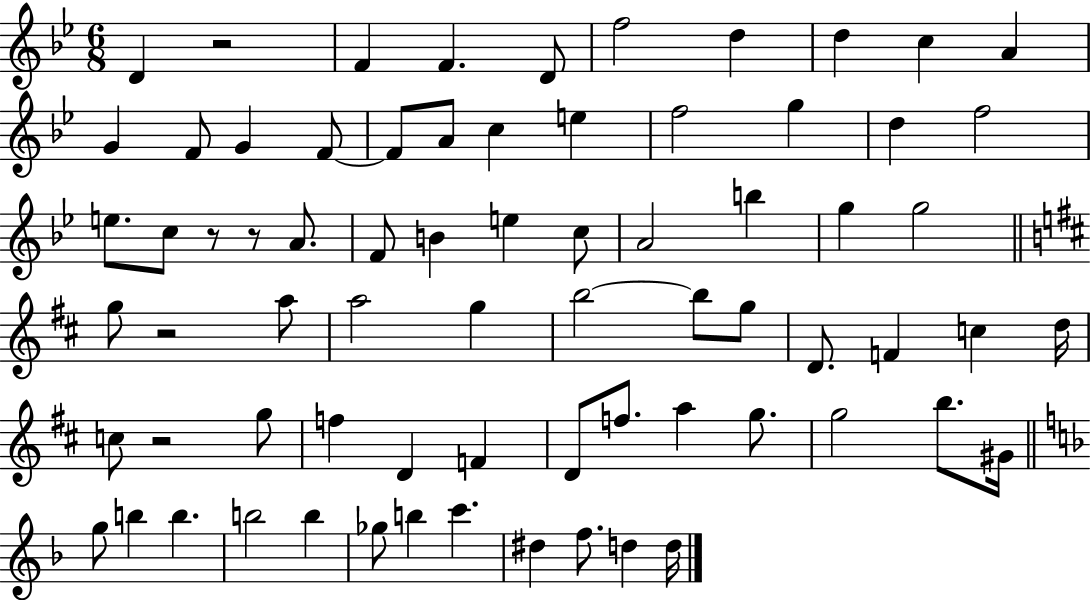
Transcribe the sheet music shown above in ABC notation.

X:1
T:
M:6/8
L:1/8
K:Bb
D2 z4 | F2 F3 D | f4 d2 | d2 c2 A2 |
G2 F G2 F- | F A c2 =e2 | f4 g2 | d2 f4 |
=e3/2 c z z A3/2 | F =B2 =e2 c | A4 =b2 | g2 g4 ||
K:D
g z4 a | a4 g2 | b4- b g | D3/2 =F2 =c2 d/2 |
=c z4 g | =f2 D2 =F2 | D =f3/2 a2 g3/2 | g4 b3/2 ^G/2 ||
K:F
g =b2 =b3 | =b4 =b2 | _g =b2 c'3 | ^d2 f3/2 =d2 =d/2 |]